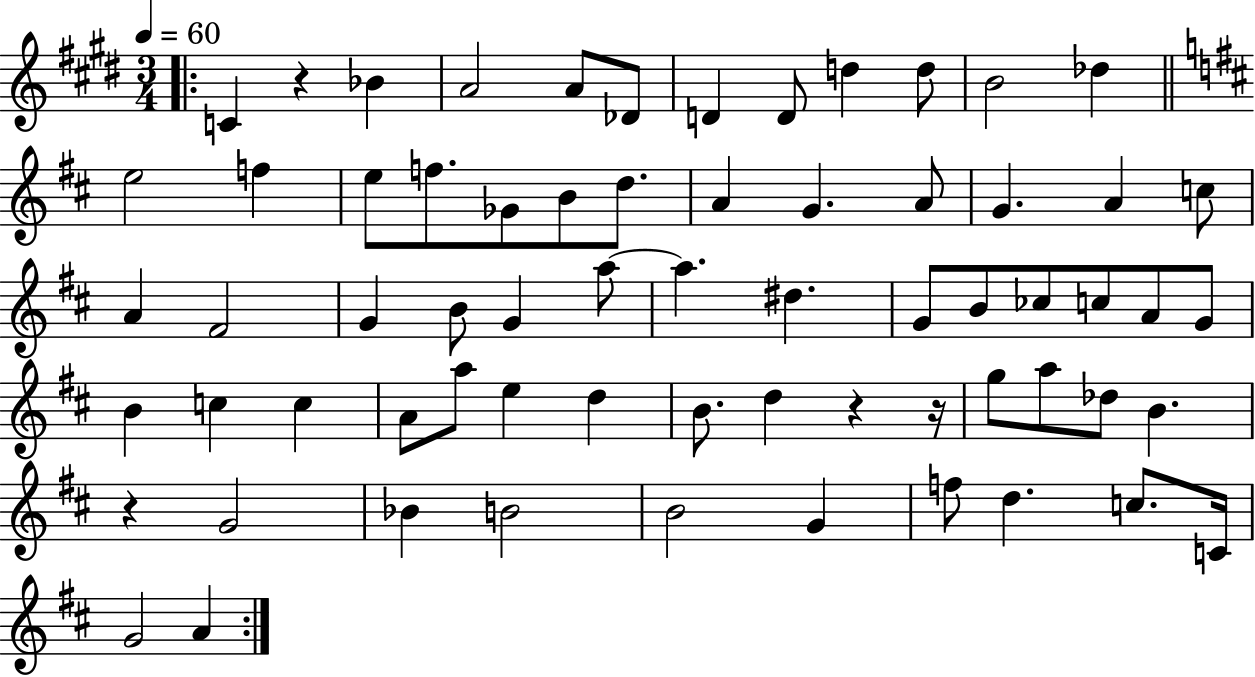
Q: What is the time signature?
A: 3/4